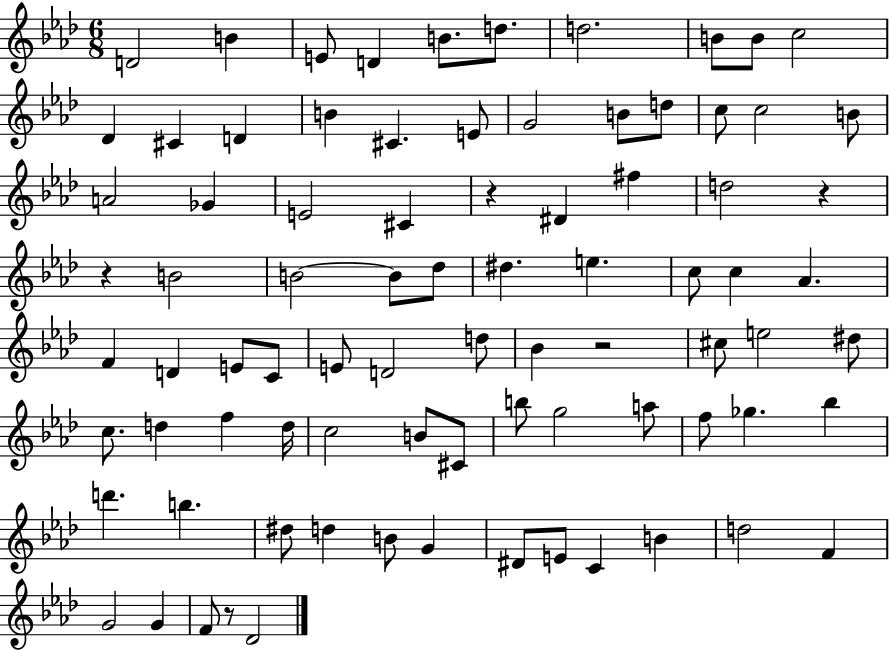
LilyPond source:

{
  \clef treble
  \numericTimeSignature
  \time 6/8
  \key aes \major
  d'2 b'4 | e'8 d'4 b'8. d''8. | d''2. | b'8 b'8 c''2 | \break des'4 cis'4 d'4 | b'4 cis'4. e'8 | g'2 b'8 d''8 | c''8 c''2 b'8 | \break a'2 ges'4 | e'2 cis'4 | r4 dis'4 fis''4 | d''2 r4 | \break r4 b'2 | b'2~ b'8 des''8 | dis''4. e''4. | c''8 c''4 aes'4. | \break f'4 d'4 e'8 c'8 | e'8 d'2 d''8 | bes'4 r2 | cis''8 e''2 dis''8 | \break c''8. d''4 f''4 d''16 | c''2 b'8 cis'8 | b''8 g''2 a''8 | f''8 ges''4. bes''4 | \break d'''4. b''4. | dis''8 d''4 b'8 g'4 | dis'8 e'8 c'4 b'4 | d''2 f'4 | \break g'2 g'4 | f'8 r8 des'2 | \bar "|."
}